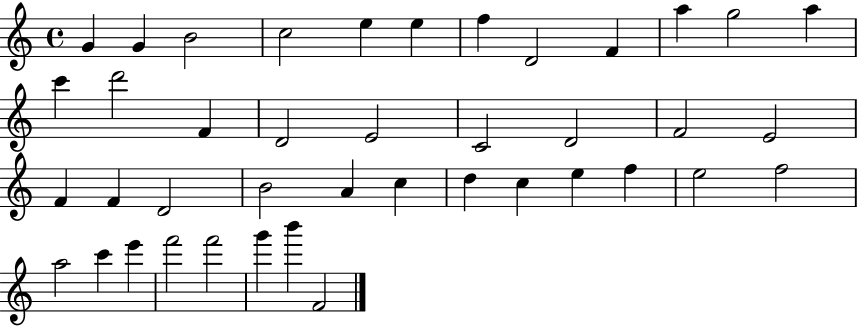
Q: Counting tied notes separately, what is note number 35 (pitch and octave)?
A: C6